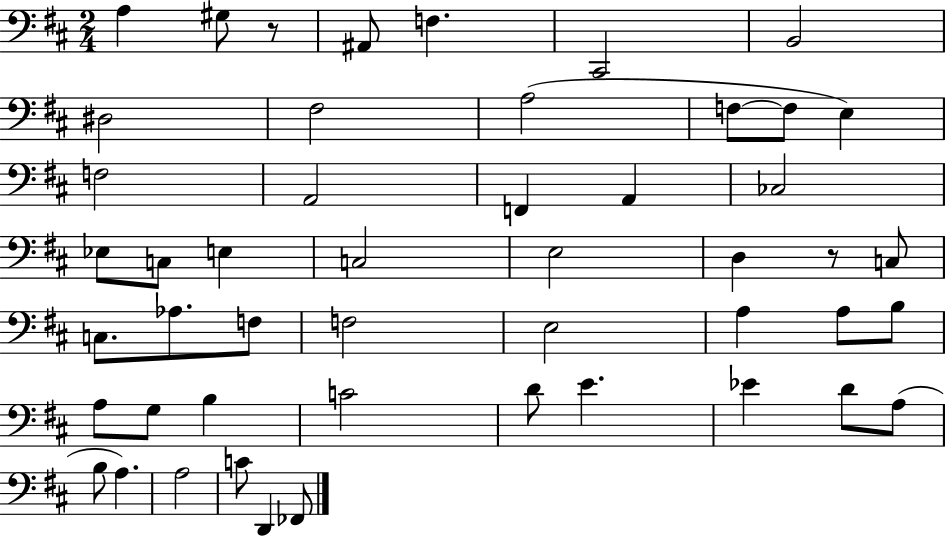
{
  \clef bass
  \numericTimeSignature
  \time 2/4
  \key d \major
  a4 gis8 r8 | ais,8 f4. | cis,2 | b,2 | \break dis2 | fis2 | a2( | f8~ f8 e4) | \break f2 | a,2 | f,4 a,4 | ces2 | \break ees8 c8 e4 | c2 | e2 | d4 r8 c8 | \break c8. aes8. f8 | f2 | e2 | a4 a8 b8 | \break a8 g8 b4 | c'2 | d'8 e'4. | ees'4 d'8 a8( | \break b8 a4.) | a2 | c'8 d,4 fes,8 | \bar "|."
}